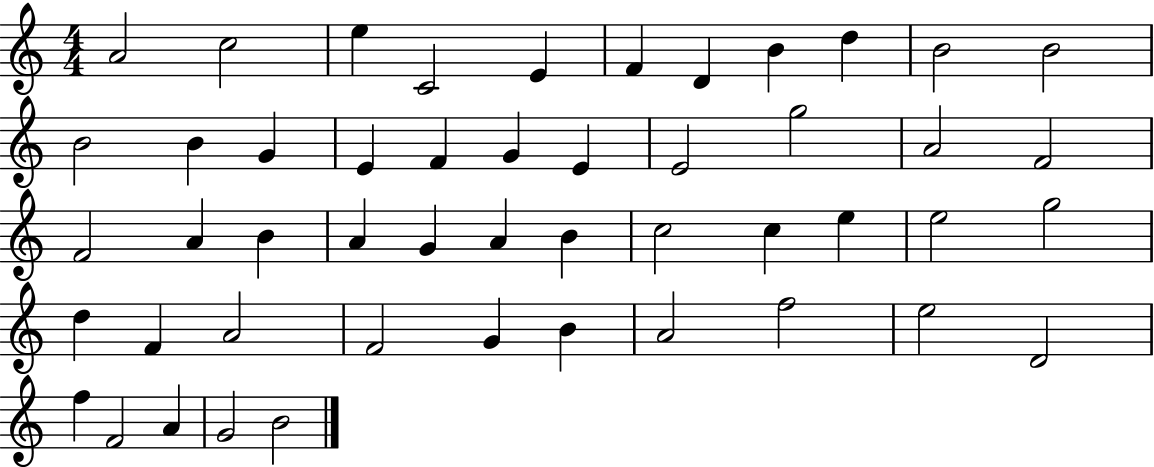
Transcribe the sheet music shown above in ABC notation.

X:1
T:
M:4/4
L:1/8
K:C
A4 c4 | e2 C4 E2 | F2 D2 B2 d2 | B4 B4 |
B4 B2 G2 | E2 F2 G2 E2 | E4 g4 | A4 F4 |
F4 A2 B2 | A2 G2 A2 B2 | c4 c2 e2 | e4 g4 |
d2 F2 A4 | F4 G2 B2 | A4 f4 | e4 D4 |
f2 F4 A2 | G4 B4 |]